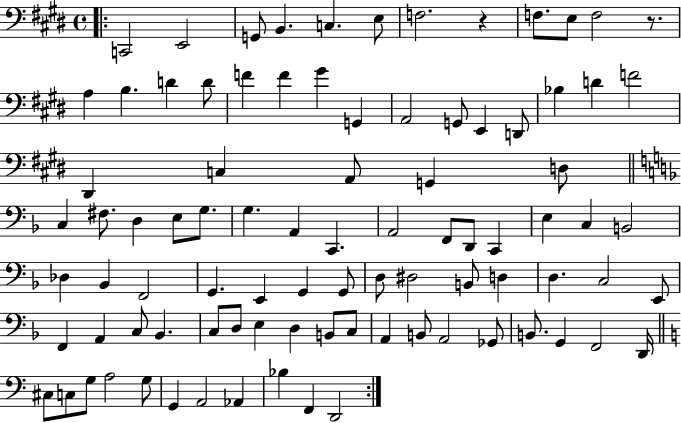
X:1
T:
M:C
L:1/8
K:E clef=bass
|: =C,,4 E,,4 | =G,, B,,3 =C,3 E, | =F,6 z2 | =F,3/2 E, =F,4 z3/2 |
A,2 B,3 =D2 =D | =F2 =F2 G2 =G,,2 | A,,4 =G,, E,,2 =D,, | _B,2 =D2 =F4 |
D,,2 =C,2 A,, =G,,2 =D, ||
K:Dm clef=bass
C,2 ^F,3/2 D,2 E, G,3/2 | G,3 A,,2 C,,3 | A,,4 F,, D,, C,,2 | E,2 C,2 =B,,4 |
_D,2 B,,2 F,,4 | G,,3 E,,2 G,,2 G,, | D, ^D,4 =B,, =D,2 | D,3 C,4 E,, |
F,,2 A,,2 C, B,,3 | C, D, E,2 D,2 =B,, C, | A,,2 =B,, A,,4 _G,, | =B,,3/2 G,,2 F,,4 D,,/2 ||
K:Am clef=bass
^C, =C, G, A,4 G, | G,,2 A,,4 _A,,2 | _B,2 F,,2 D,,4 :|